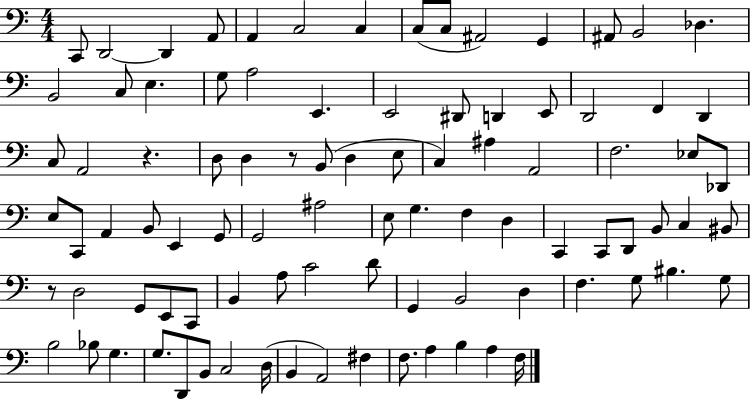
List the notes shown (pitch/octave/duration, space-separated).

C2/e D2/h D2/q A2/e A2/q C3/h C3/q C3/e C3/e A#2/h G2/q A#2/e B2/h Db3/q. B2/h C3/e E3/q. G3/e A3/h E2/q. E2/h D#2/e D2/q E2/e D2/h F2/q D2/q C3/e A2/h R/q. D3/e D3/q R/e B2/e D3/q E3/e C3/q A#3/q A2/h F3/h. Eb3/e Db2/e E3/e C2/e A2/q B2/e E2/q G2/e G2/h A#3/h E3/e G3/q. F3/q D3/q C2/q C2/e D2/e B2/e C3/q B#2/e R/e D3/h G2/e E2/e C2/e B2/q A3/e C4/h D4/e G2/q B2/h D3/q F3/q. G3/e B#3/q. G3/e B3/h Bb3/e G3/q. G3/e. D2/e B2/e C3/h D3/s B2/q A2/h F#3/q F3/e. A3/q B3/q A3/q F3/s